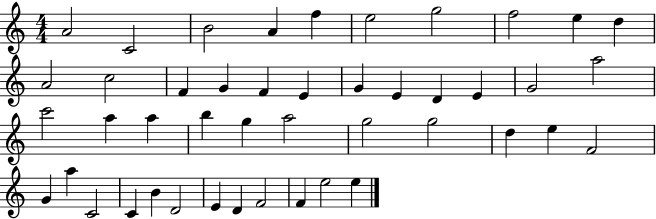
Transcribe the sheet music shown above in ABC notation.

X:1
T:
M:4/4
L:1/8
K:C
A4 C4 | B4 A2 f2 | e4 g4 | f4 e2 d2 |
A4 c4 | F2 G2 F2 E2 | G2 E2 D2 E2 | G4 a4 |
c'4 a2 a2 | b2 g2 a4 | g4 g4 | d2 e2 F4 |
G2 a2 C4 | C2 B2 D4 | E2 D2 F4 | F2 e4 e2 |]